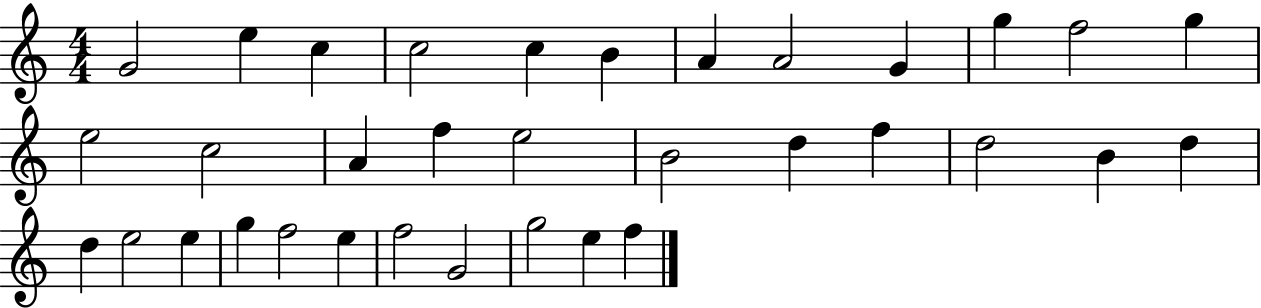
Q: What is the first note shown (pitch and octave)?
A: G4